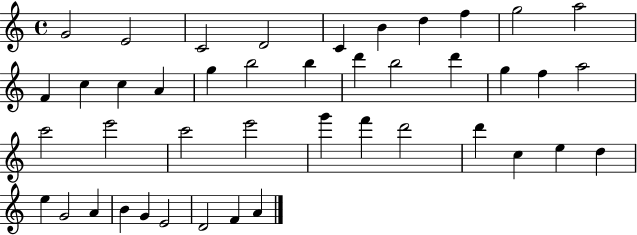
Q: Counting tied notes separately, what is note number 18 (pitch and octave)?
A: D6